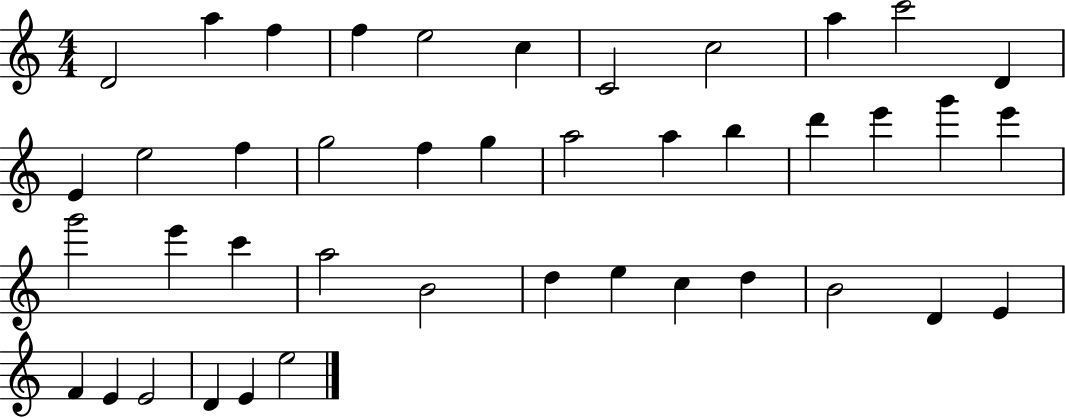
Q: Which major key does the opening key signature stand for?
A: C major